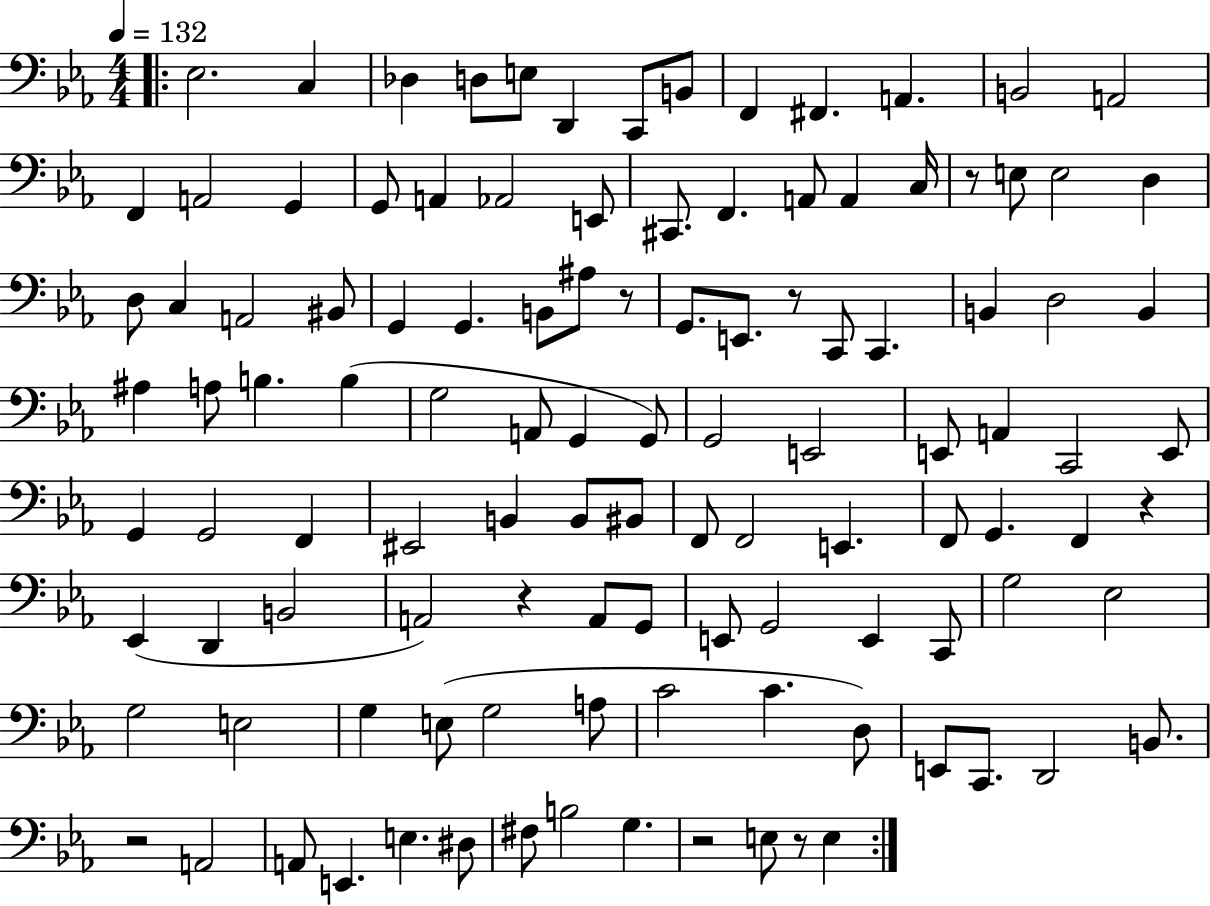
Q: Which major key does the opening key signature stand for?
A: Eb major